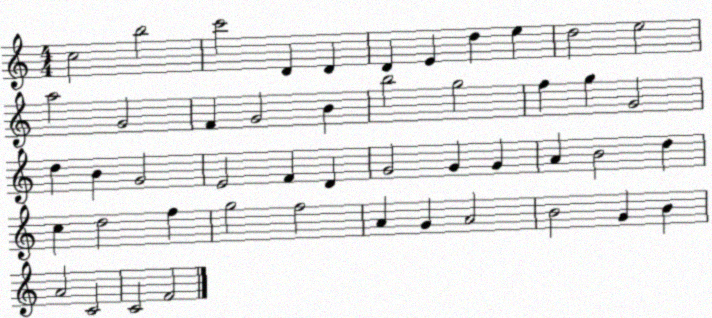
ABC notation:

X:1
T:
M:4/4
L:1/8
K:C
c4 b4 | c'4 D2 D2 | D2 E2 d2 e2 | d4 e4 |
a4 G4 | F2 G4 B2 | b4 g4 | f2 g2 G4 |
d2 B2 G4 | E4 F2 D2 | G4 G2 G2 | A2 B4 d2 |
c2 d4 f2 | g4 f4 | A2 G2 A4 | B4 G2 B2 |
A4 C4 | C4 F4 |]